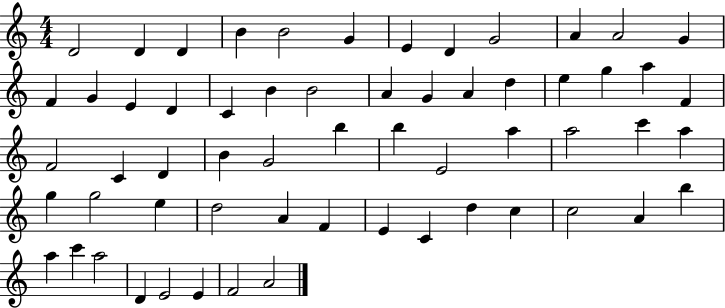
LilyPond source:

{
  \clef treble
  \numericTimeSignature
  \time 4/4
  \key c \major
  d'2 d'4 d'4 | b'4 b'2 g'4 | e'4 d'4 g'2 | a'4 a'2 g'4 | \break f'4 g'4 e'4 d'4 | c'4 b'4 b'2 | a'4 g'4 a'4 d''4 | e''4 g''4 a''4 f'4 | \break f'2 c'4 d'4 | b'4 g'2 b''4 | b''4 e'2 a''4 | a''2 c'''4 a''4 | \break g''4 g''2 e''4 | d''2 a'4 f'4 | e'4 c'4 d''4 c''4 | c''2 a'4 b''4 | \break a''4 c'''4 a''2 | d'4 e'2 e'4 | f'2 a'2 | \bar "|."
}